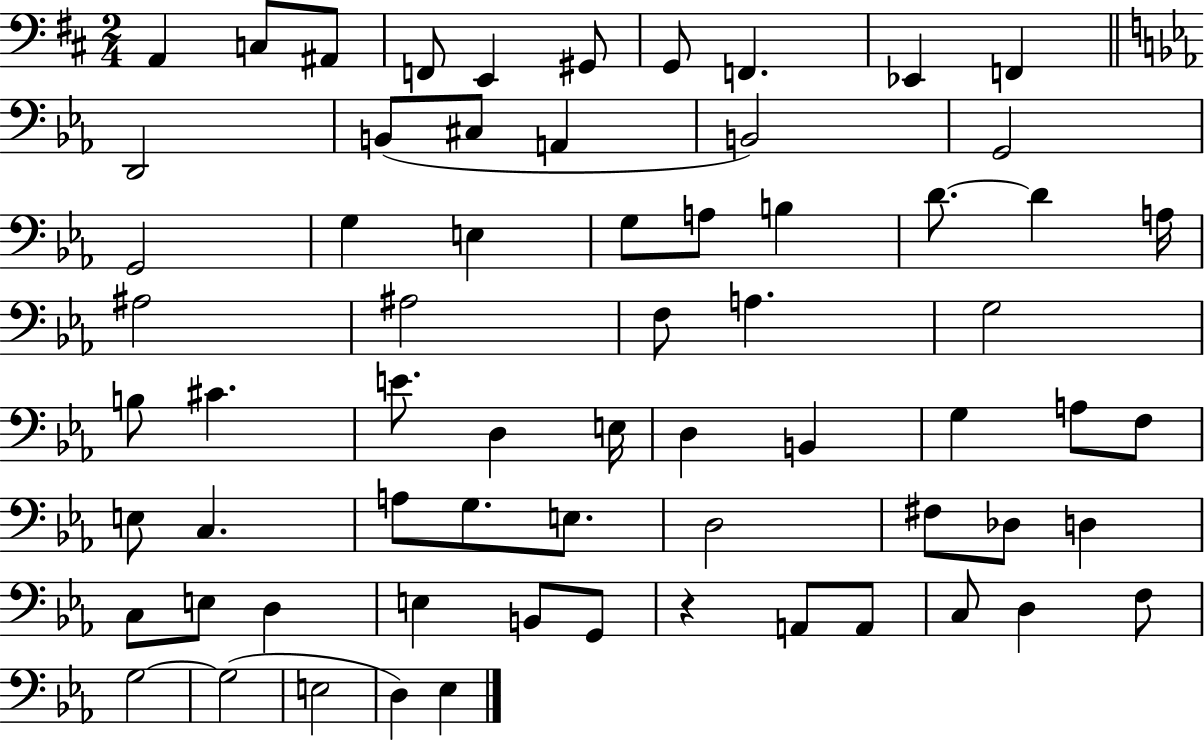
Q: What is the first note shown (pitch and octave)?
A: A2